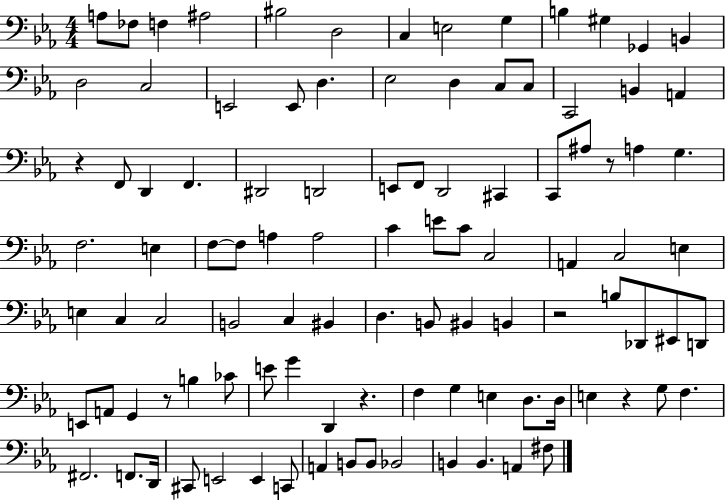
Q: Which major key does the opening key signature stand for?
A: Eb major